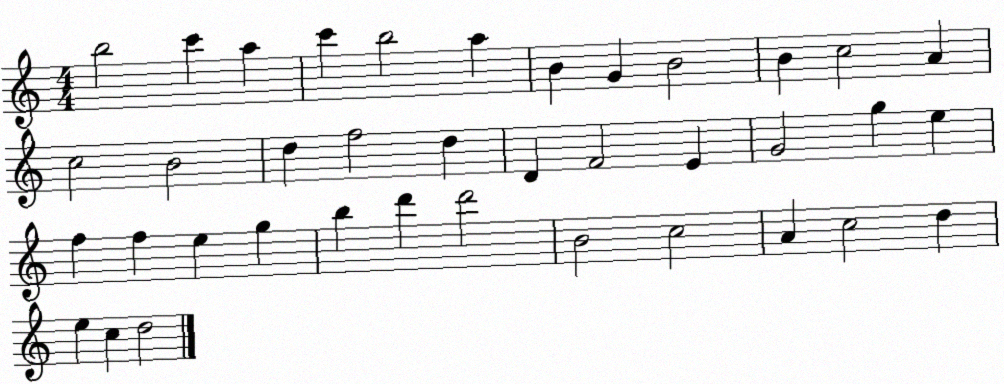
X:1
T:
M:4/4
L:1/8
K:C
b4 c'2 a2 | c'2 b4 a2 | B2 G2 B4 | B2 c4 A2 |
c4 B4 | d2 f4 d2 | D2 F4 E2 | G4 g2 e2 |
f2 f2 e2 g2 | b2 d'2 d'4 | B4 c4 | A2 c4 d2 |
e2 c2 d4 |]